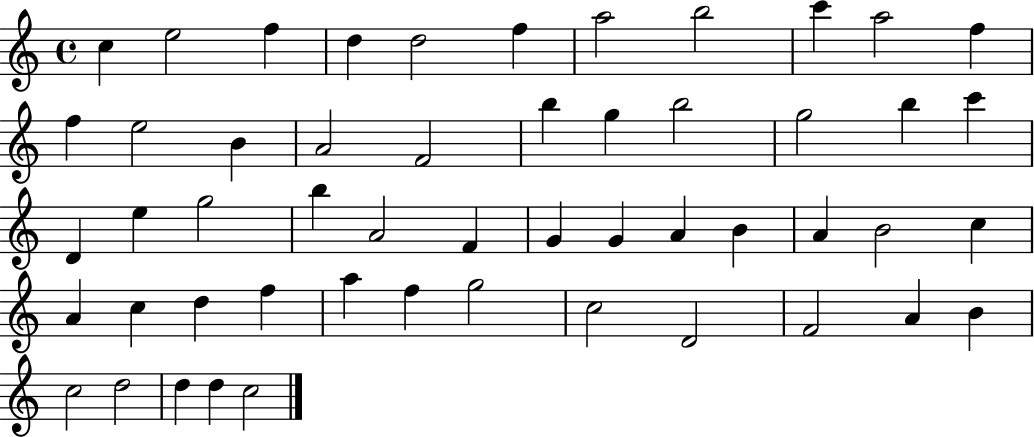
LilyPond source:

{
  \clef treble
  \time 4/4
  \defaultTimeSignature
  \key c \major
  c''4 e''2 f''4 | d''4 d''2 f''4 | a''2 b''2 | c'''4 a''2 f''4 | \break f''4 e''2 b'4 | a'2 f'2 | b''4 g''4 b''2 | g''2 b''4 c'''4 | \break d'4 e''4 g''2 | b''4 a'2 f'4 | g'4 g'4 a'4 b'4 | a'4 b'2 c''4 | \break a'4 c''4 d''4 f''4 | a''4 f''4 g''2 | c''2 d'2 | f'2 a'4 b'4 | \break c''2 d''2 | d''4 d''4 c''2 | \bar "|."
}